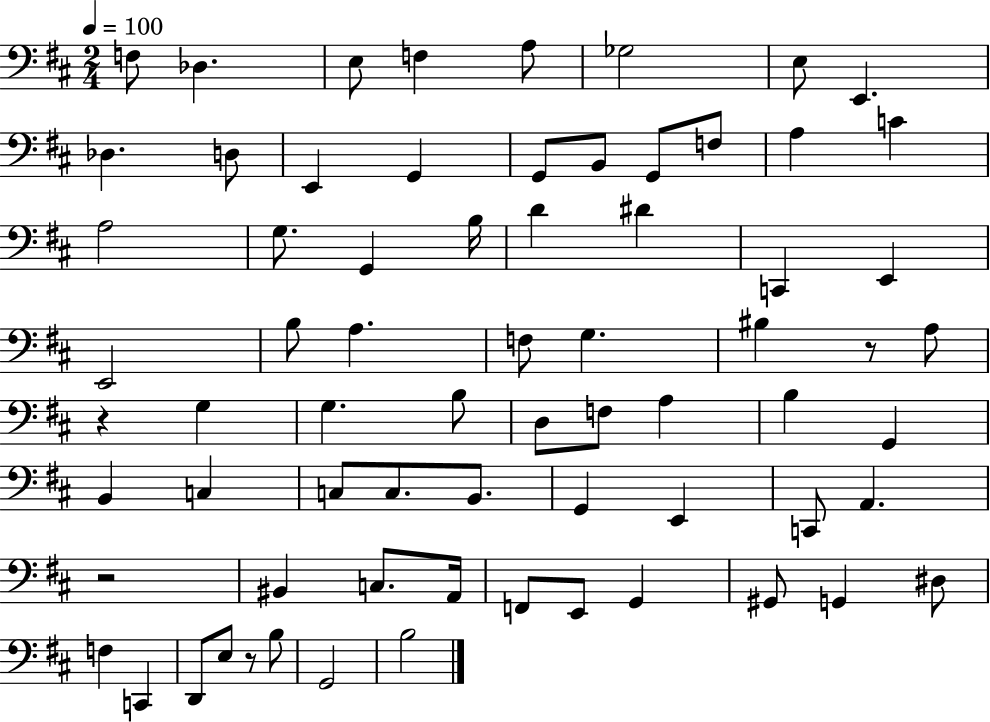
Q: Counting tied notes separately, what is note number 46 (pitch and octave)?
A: B2